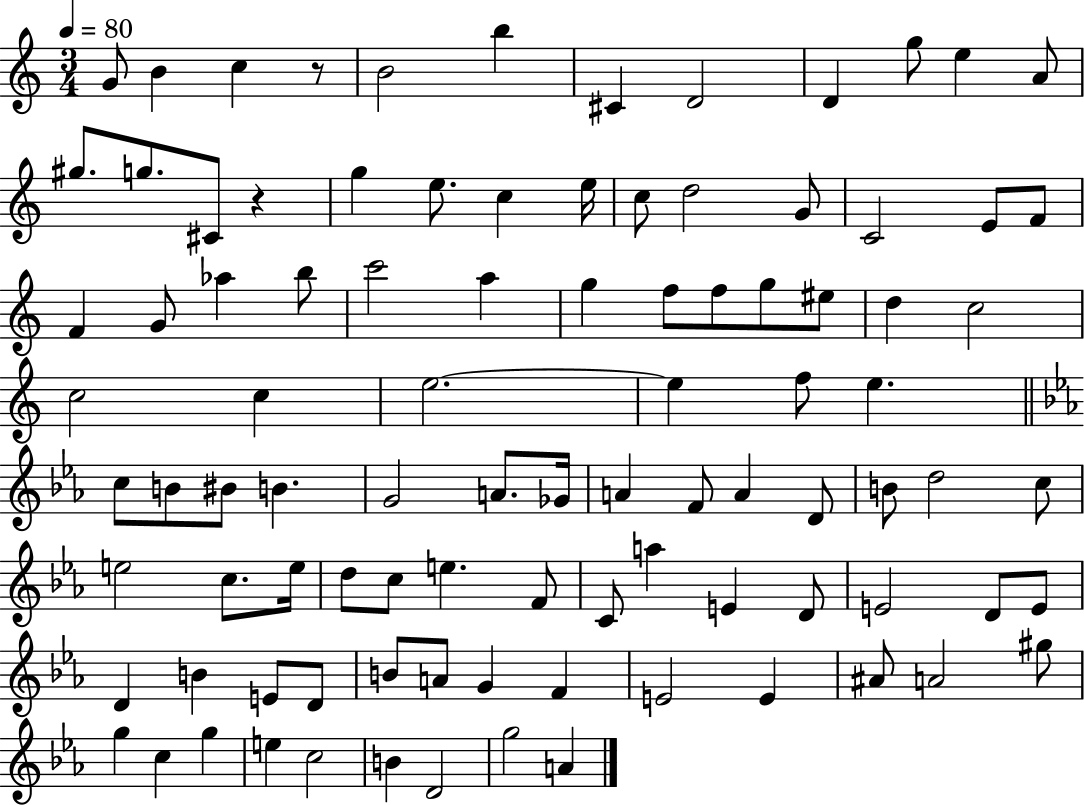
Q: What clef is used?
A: treble